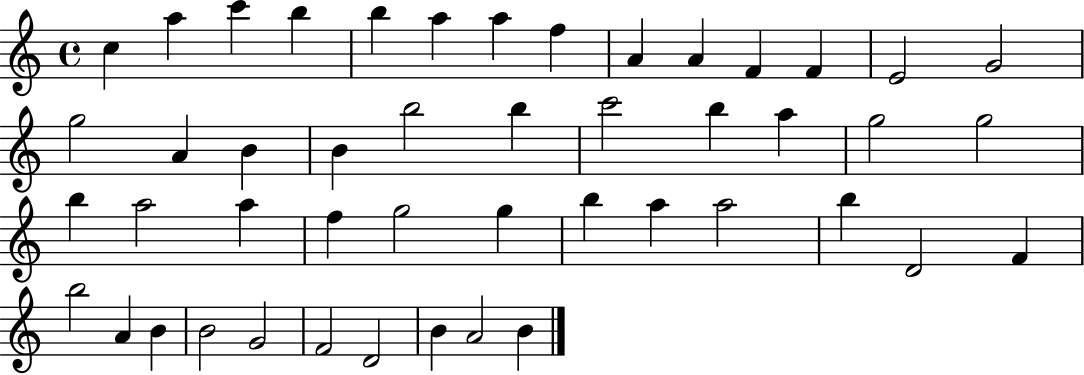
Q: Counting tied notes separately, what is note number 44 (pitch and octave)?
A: D4